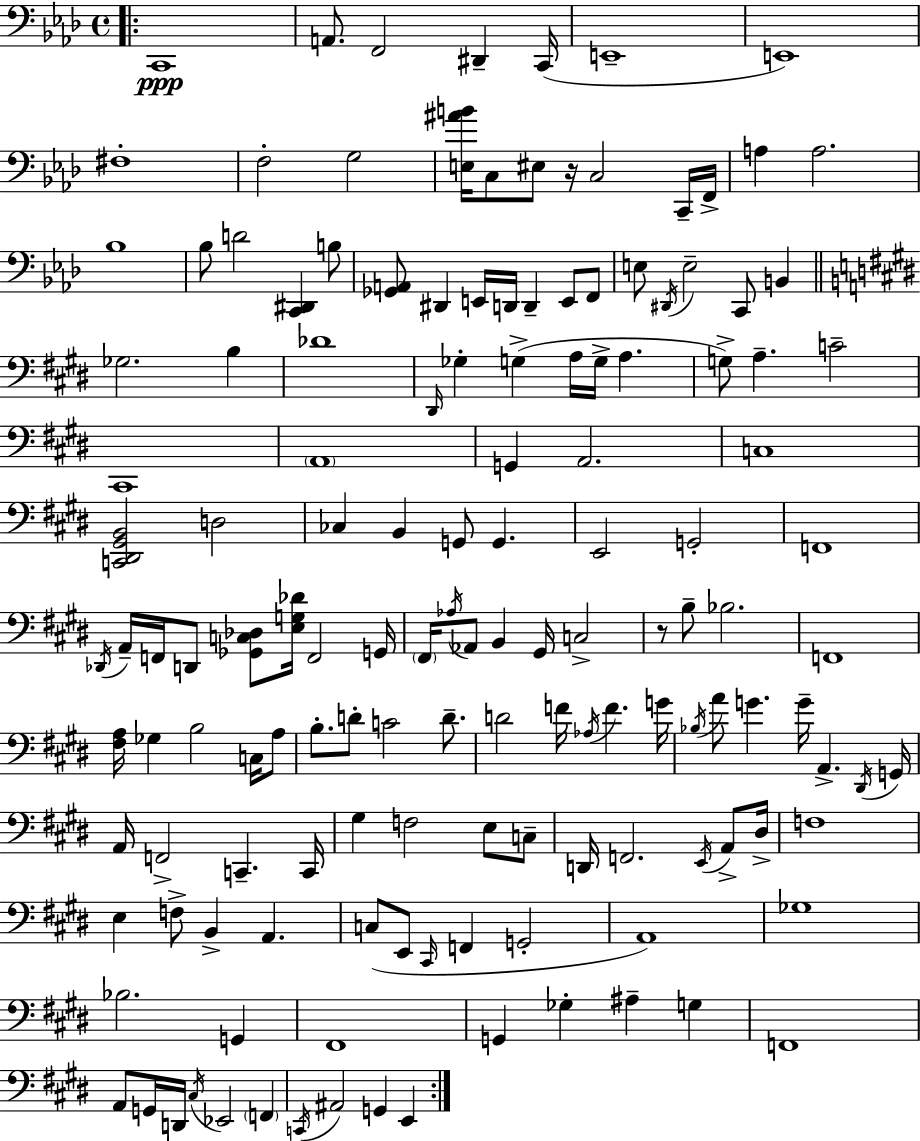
X:1
T:
M:C
L:1/8
K:Fm clef=bass
|: !ppp!C,,8 | =A,,3/2 F,,4 !tenuto!^D,,2 (C,,/2 | !tenuto!=E,,8 | =E,,8) |
.^F,8 | .F,4 G,4 | [=E,^A=B]/2 C, ^E, z/2 C,4 !tenuto!C,,/2 !accent!F,,/2 | =A,2 =A,6 |
B,8 | B, =D4 [C,,^D,,]2 =B, | [_G,,=A,,] ^D,,2 =E,,/2 =D,,/2 !tenuto!=D,,2 =E,, F,, | =E, {/^D,,/2} !tenuto!=E,4 C,, =B,,2 ||
K:E clef=bass
_G,6 B,2 | _D8 | {D,,/2} ._G,2 (!accent!=G,2 A,/2 !accent!=G,/2 A,3 | !accent!=G,) !tenuto!A,3 !tenuto!=C4 |
C,,8 | A,,8 | =G,,2 A,,6 | =C,8 |
[=C,,D,,G,,B,,]4 =D,4 | _C,2 B,,2 =G,, =G,,3 | E,,4 .=G,,4 | =F,,8 |
{/_D,,/2} !tenuto!A,,/2 =F,,/2 =D,, [_G,,=C,_D,] [E,=G,_D]/2 =F,,4 =G,,/2 | F,,/2 {/_A,/2} _A,, B,,2 G,,/2 !accent!=C,4 | z !tenuto!B, _B,6 | =F,,8 |
[F,A,]/2 _G,2 B,4 =C,/2 A, | .B,3/2 .=D =C4 !tenuto!=D3/2 | =D4 =F/2 {/_A,/2} =F3 =G/2 | {/_B,/2} A =G3 !tenuto!=G/2 !accent!A,,3 {/D,,/2} =G,,/2 |
A,,/2 !accent!=F,,4 !tenuto!=C,,3 =C,,/2 | G,2 =F,4 E, !tenuto!=C, | =D,,/2 =F,,6 {/E,,/2} !accent!A,, !accent!^D,/2 | =F,8 |
E,2 !accent!=F, !accent!B,,2 A,,3 | (=C, E,, {^C,,/2} =F,,2 .=G,,4 | A,,8) | _G,8 |
_B,6 =G,,2 | F,,8 | =G,,2 ._G,2 !tenuto!^A,2 =G,2 | =F,,8 |
A,, =G,,/2 =D,,/2 {/C,/2} _E,,4 =F,,2 | {/=C,,/2} ^A,,4 =G,,2 E,,2 :|